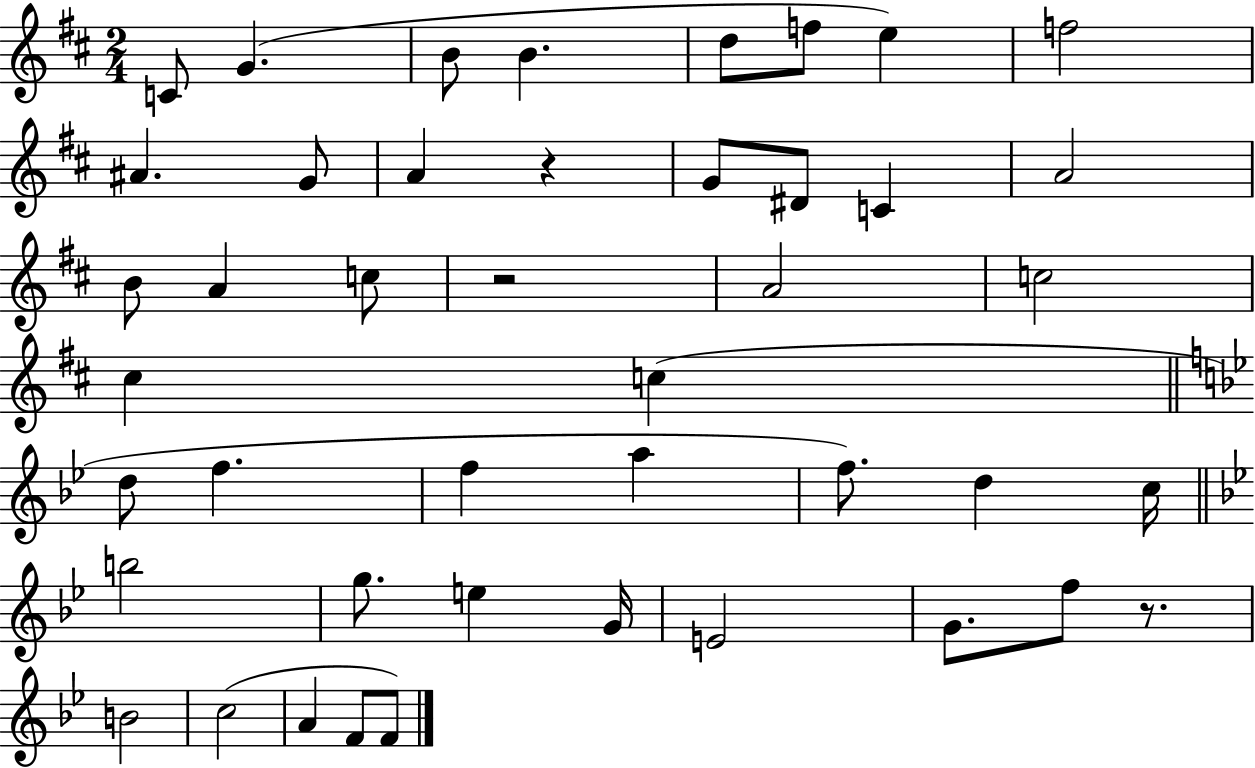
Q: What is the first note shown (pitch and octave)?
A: C4